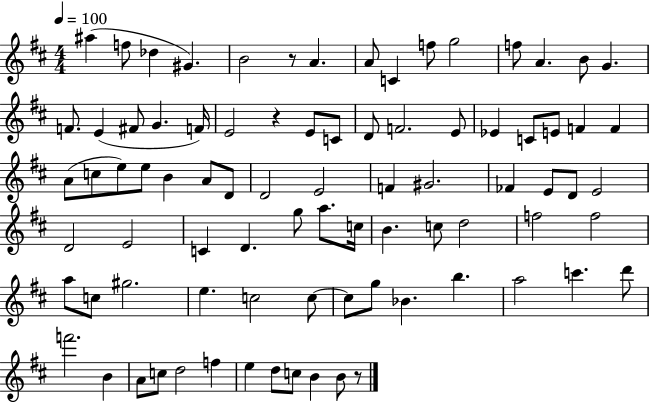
X:1
T:
M:4/4
L:1/8
Q:1/4=100
K:D
(^a2 =f _d2 ^G3) | B4 z A3 | A =C2 =f g4 | =f A3 B G3 |
=F3/2 (E2 ^F G3 =F/2) | E4 z2 E =C | D =F6 E | _E2 =C =E =F2 =F2 |
(A =c e) e B2 A D | D4 E4 | =F2 ^G6 | _F2 E D E4 |
D4 E4 | =C2 D3 g a3/2 =c/2 | B3 =c d4 | =f4 =f4 |
a =c ^g6 | e3 =c4 =c- | =c g _B3 =b3 | a4 =c'3 d' |
=f'6 B2 | A =c d4 =f2 | e2 d =c B2 B z |]